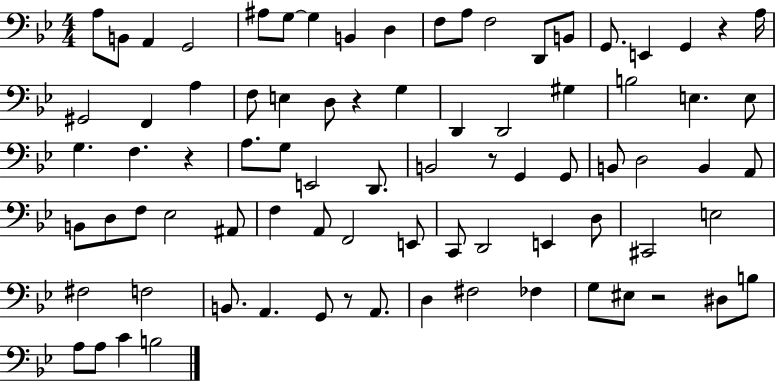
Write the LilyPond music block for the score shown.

{
  \clef bass
  \numericTimeSignature
  \time 4/4
  \key bes \major
  a8 b,8 a,4 g,2 | ais8 g8~ g4 b,4 d4 | f8 a8 f2 d,8 b,8 | g,8. e,4 g,4 r4 a16 | \break gis,2 f,4 a4 | f8 e4 d8 r4 g4 | d,4 d,2 gis4 | b2 e4. e8 | \break g4. f4. r4 | a8. g8 e,2 d,8. | b,2 r8 g,4 g,8 | b,8 d2 b,4 a,8 | \break b,8 d8 f8 ees2 ais,8 | f4 a,8 f,2 e,8 | c,8 d,2 e,4 d8 | cis,2 e2 | \break fis2 f2 | b,8. a,4. g,8 r8 a,8. | d4 fis2 fes4 | g8 eis8 r2 dis8 b8 | \break a8 a8 c'4 b2 | \bar "|."
}